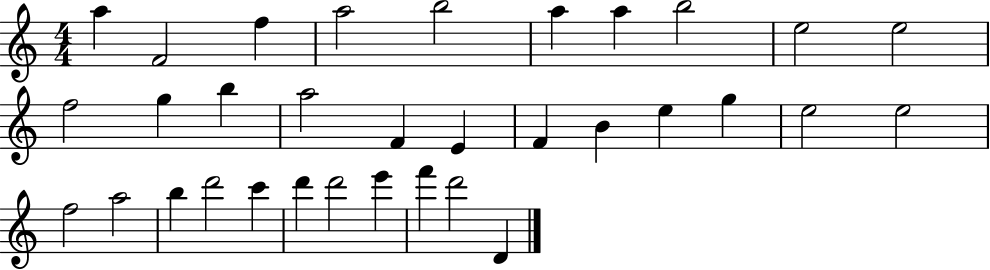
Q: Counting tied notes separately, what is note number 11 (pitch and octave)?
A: F5